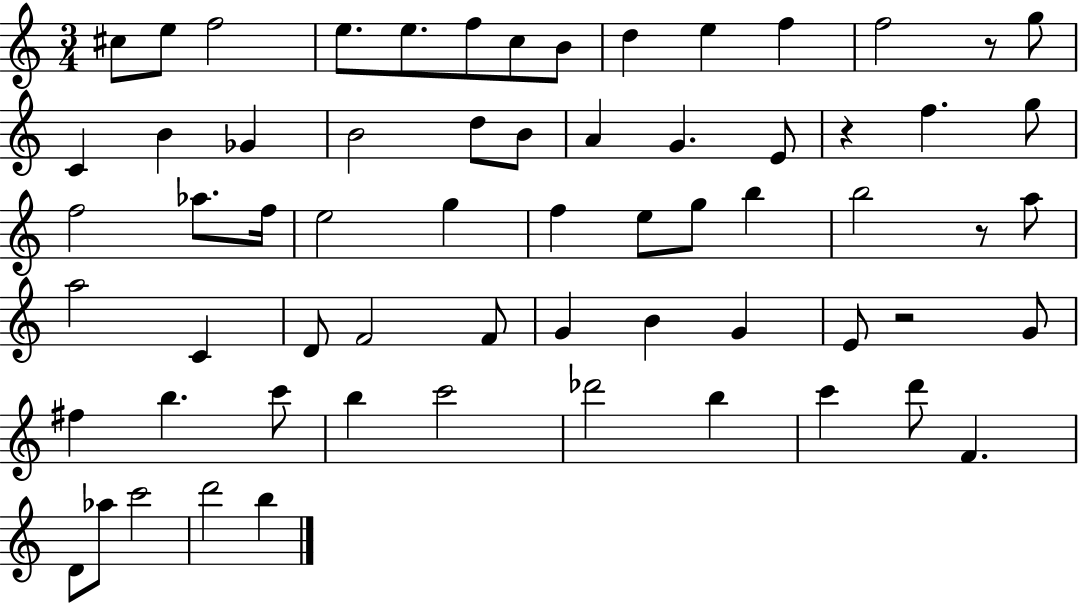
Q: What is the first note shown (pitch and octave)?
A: C#5